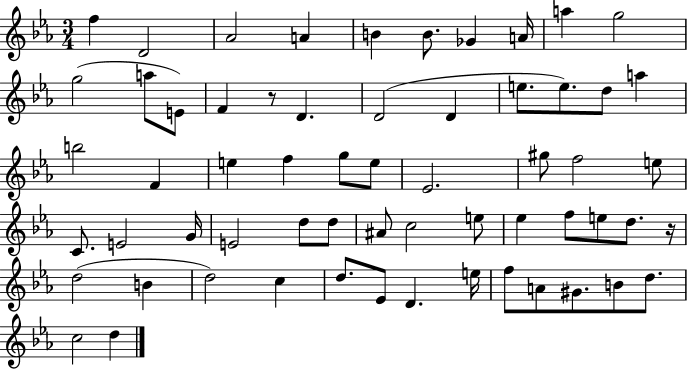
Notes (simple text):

F5/q D4/h Ab4/h A4/q B4/q B4/e. Gb4/q A4/s A5/q G5/h G5/h A5/e E4/e F4/q R/e D4/q. D4/h D4/q E5/e. E5/e. D5/e A5/q B5/h F4/q E5/q F5/q G5/e E5/e Eb4/h. G#5/e F5/h E5/e C4/e. E4/h G4/s E4/h D5/e D5/e A#4/e C5/h E5/e Eb5/q F5/e E5/e D5/e. R/s D5/h B4/q D5/h C5/q D5/e. Eb4/e D4/q. E5/s F5/e A4/e G#4/e. B4/e D5/e. C5/h D5/q